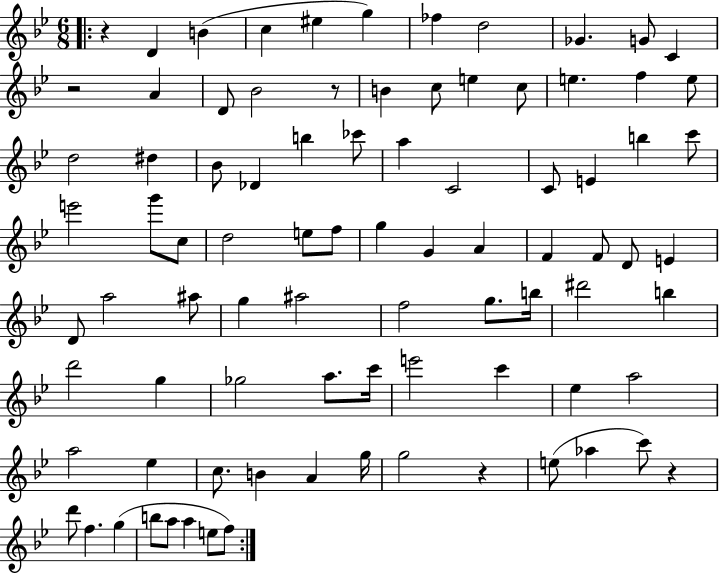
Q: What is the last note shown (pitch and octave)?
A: F5